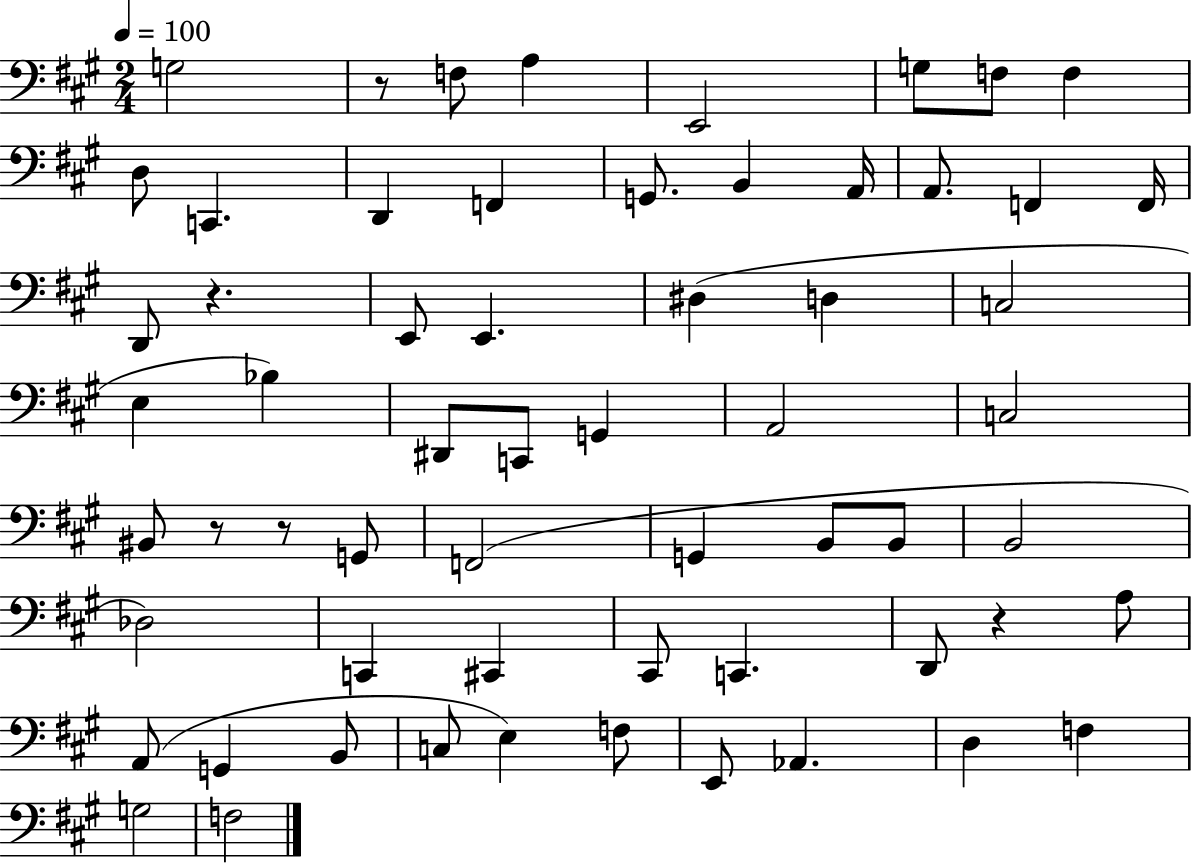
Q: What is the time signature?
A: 2/4